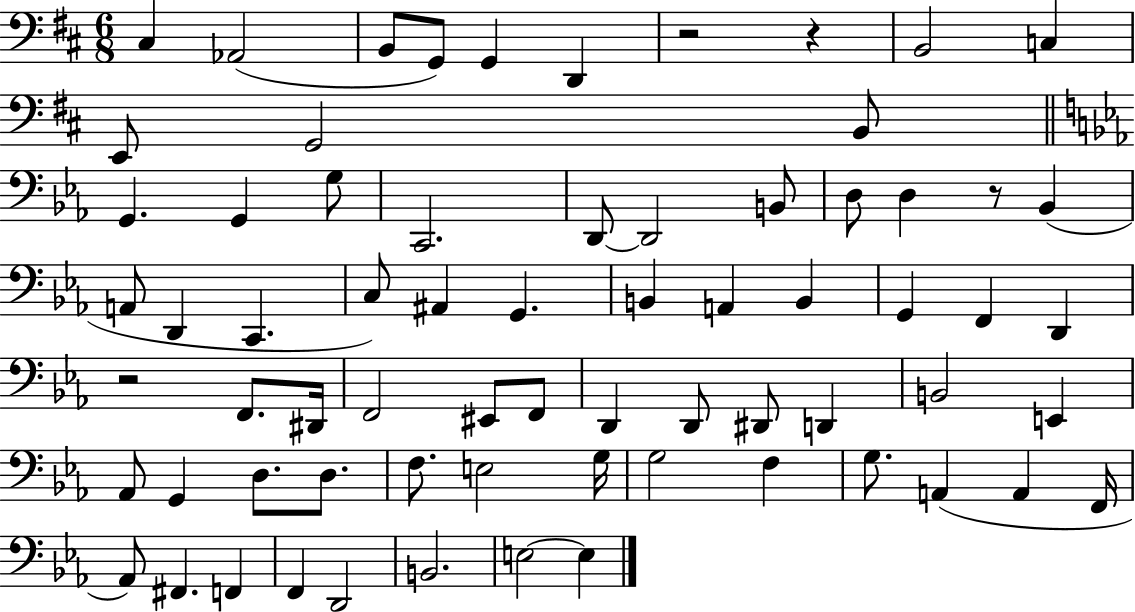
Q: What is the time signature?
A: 6/8